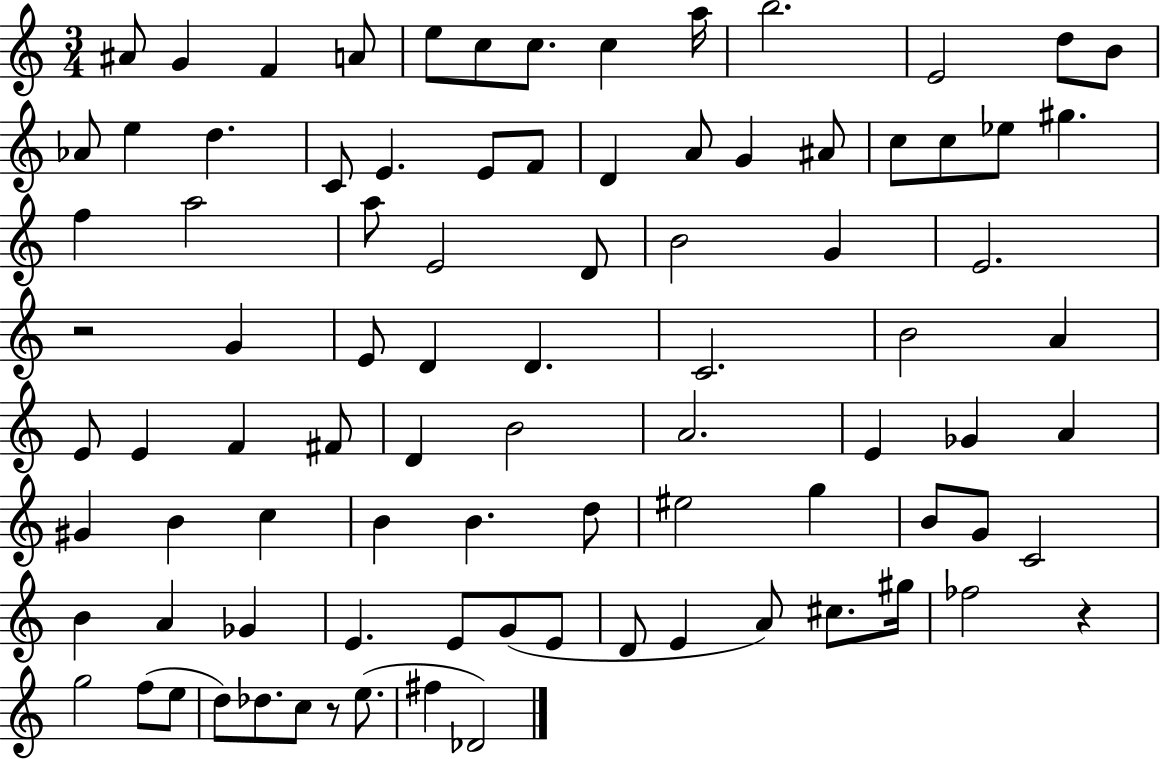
{
  \clef treble
  \numericTimeSignature
  \time 3/4
  \key c \major
  ais'8 g'4 f'4 a'8 | e''8 c''8 c''8. c''4 a''16 | b''2. | e'2 d''8 b'8 | \break aes'8 e''4 d''4. | c'8 e'4. e'8 f'8 | d'4 a'8 g'4 ais'8 | c''8 c''8 ees''8 gis''4. | \break f''4 a''2 | a''8 e'2 d'8 | b'2 g'4 | e'2. | \break r2 g'4 | e'8 d'4 d'4. | c'2. | b'2 a'4 | \break e'8 e'4 f'4 fis'8 | d'4 b'2 | a'2. | e'4 ges'4 a'4 | \break gis'4 b'4 c''4 | b'4 b'4. d''8 | eis''2 g''4 | b'8 g'8 c'2 | \break b'4 a'4 ges'4 | e'4. e'8 g'8( e'8 | d'8 e'4 a'8) cis''8. gis''16 | fes''2 r4 | \break g''2 f''8( e''8 | d''8) des''8. c''8 r8 e''8.( | fis''4 des'2) | \bar "|."
}